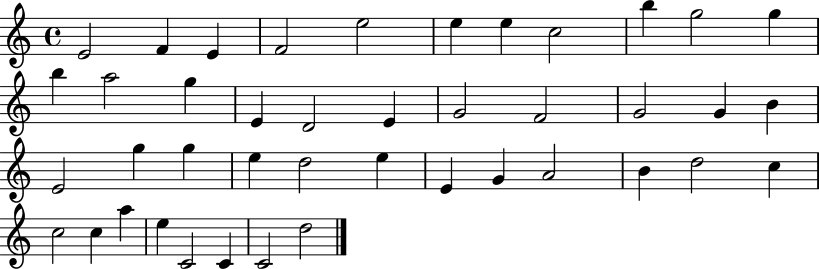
{
  \clef treble
  \time 4/4
  \defaultTimeSignature
  \key c \major
  e'2 f'4 e'4 | f'2 e''2 | e''4 e''4 c''2 | b''4 g''2 g''4 | \break b''4 a''2 g''4 | e'4 d'2 e'4 | g'2 f'2 | g'2 g'4 b'4 | \break e'2 g''4 g''4 | e''4 d''2 e''4 | e'4 g'4 a'2 | b'4 d''2 c''4 | \break c''2 c''4 a''4 | e''4 c'2 c'4 | c'2 d''2 | \bar "|."
}